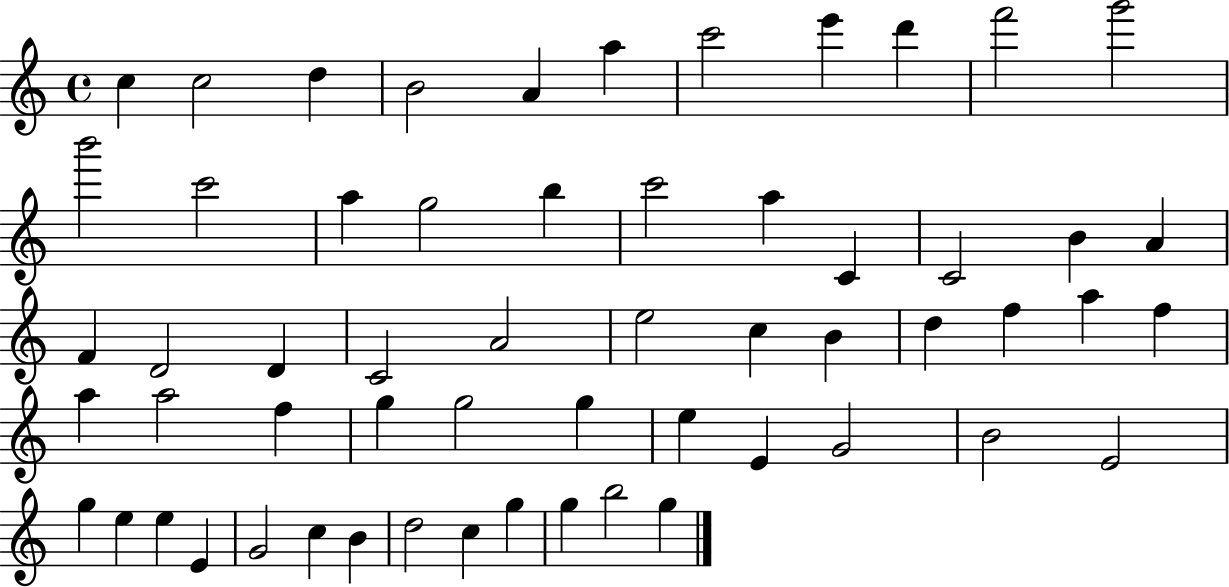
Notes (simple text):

C5/q C5/h D5/q B4/h A4/q A5/q C6/h E6/q D6/q F6/h G6/h B6/h C6/h A5/q G5/h B5/q C6/h A5/q C4/q C4/h B4/q A4/q F4/q D4/h D4/q C4/h A4/h E5/h C5/q B4/q D5/q F5/q A5/q F5/q A5/q A5/h F5/q G5/q G5/h G5/q E5/q E4/q G4/h B4/h E4/h G5/q E5/q E5/q E4/q G4/h C5/q B4/q D5/h C5/q G5/q G5/q B5/h G5/q